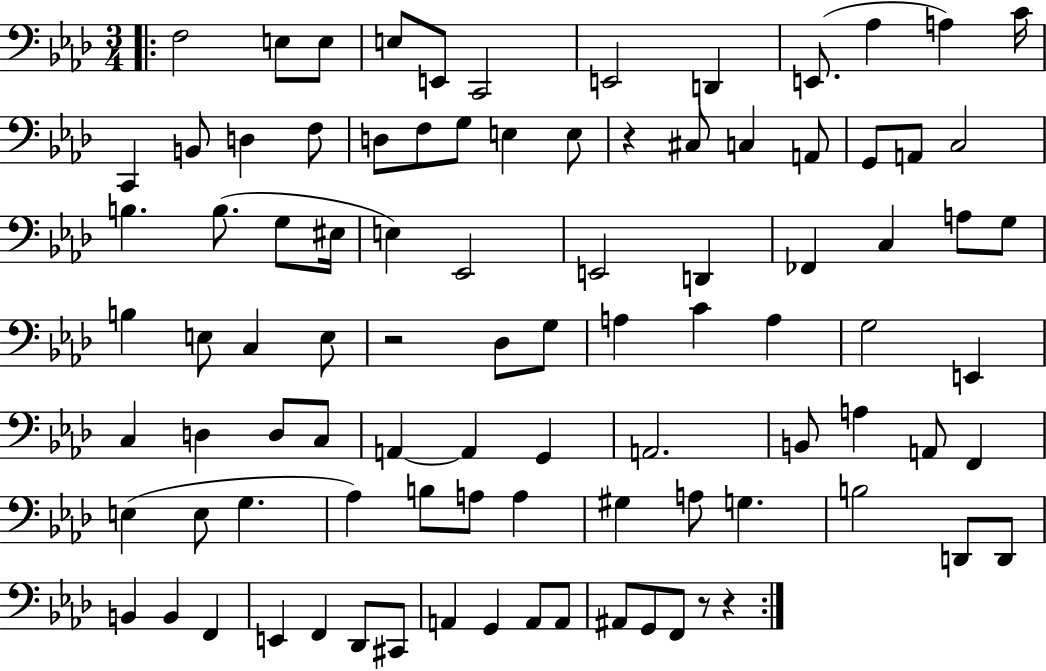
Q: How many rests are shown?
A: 4